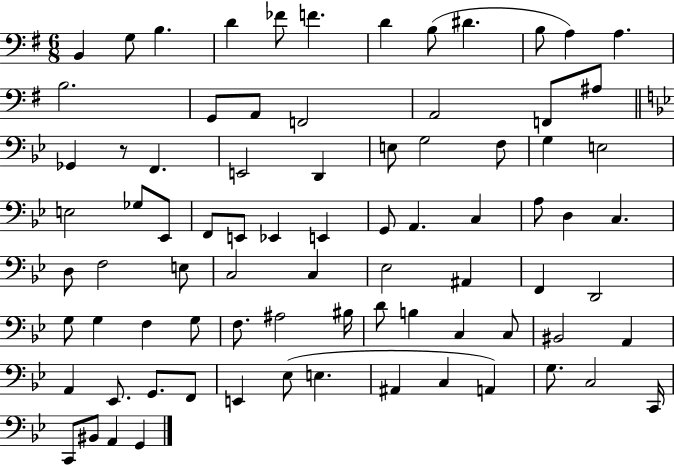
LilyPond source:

{
  \clef bass
  \numericTimeSignature
  \time 6/8
  \key g \major
  b,4 g8 b4. | d'4 fes'8 f'4. | d'4 b8( dis'4. | b8 a4) a4. | \break b2. | g,8 a,8 f,2 | a,2 f,8 ais8 | \bar "||" \break \key bes \major ges,4 r8 f,4. | e,2 d,4 | e8 g2 f8 | g4 e2 | \break e2 ges8 ees,8 | f,8 e,8 ees,4 e,4 | g,8 a,4. c4 | a8 d4 c4. | \break d8 f2 e8 | c2 c4 | ees2 ais,4 | f,4 d,2 | \break g8 g4 f4 g8 | f8. ais2 bis16 | d'8 b4 c4 c8 | bis,2 a,4 | \break a,4 ees,8. g,8. f,8 | e,4 ees8( e4. | ais,4 c4 a,4) | g8. c2 c,16 | \break c,8 bis,8 a,4 g,4 | \bar "|."
}